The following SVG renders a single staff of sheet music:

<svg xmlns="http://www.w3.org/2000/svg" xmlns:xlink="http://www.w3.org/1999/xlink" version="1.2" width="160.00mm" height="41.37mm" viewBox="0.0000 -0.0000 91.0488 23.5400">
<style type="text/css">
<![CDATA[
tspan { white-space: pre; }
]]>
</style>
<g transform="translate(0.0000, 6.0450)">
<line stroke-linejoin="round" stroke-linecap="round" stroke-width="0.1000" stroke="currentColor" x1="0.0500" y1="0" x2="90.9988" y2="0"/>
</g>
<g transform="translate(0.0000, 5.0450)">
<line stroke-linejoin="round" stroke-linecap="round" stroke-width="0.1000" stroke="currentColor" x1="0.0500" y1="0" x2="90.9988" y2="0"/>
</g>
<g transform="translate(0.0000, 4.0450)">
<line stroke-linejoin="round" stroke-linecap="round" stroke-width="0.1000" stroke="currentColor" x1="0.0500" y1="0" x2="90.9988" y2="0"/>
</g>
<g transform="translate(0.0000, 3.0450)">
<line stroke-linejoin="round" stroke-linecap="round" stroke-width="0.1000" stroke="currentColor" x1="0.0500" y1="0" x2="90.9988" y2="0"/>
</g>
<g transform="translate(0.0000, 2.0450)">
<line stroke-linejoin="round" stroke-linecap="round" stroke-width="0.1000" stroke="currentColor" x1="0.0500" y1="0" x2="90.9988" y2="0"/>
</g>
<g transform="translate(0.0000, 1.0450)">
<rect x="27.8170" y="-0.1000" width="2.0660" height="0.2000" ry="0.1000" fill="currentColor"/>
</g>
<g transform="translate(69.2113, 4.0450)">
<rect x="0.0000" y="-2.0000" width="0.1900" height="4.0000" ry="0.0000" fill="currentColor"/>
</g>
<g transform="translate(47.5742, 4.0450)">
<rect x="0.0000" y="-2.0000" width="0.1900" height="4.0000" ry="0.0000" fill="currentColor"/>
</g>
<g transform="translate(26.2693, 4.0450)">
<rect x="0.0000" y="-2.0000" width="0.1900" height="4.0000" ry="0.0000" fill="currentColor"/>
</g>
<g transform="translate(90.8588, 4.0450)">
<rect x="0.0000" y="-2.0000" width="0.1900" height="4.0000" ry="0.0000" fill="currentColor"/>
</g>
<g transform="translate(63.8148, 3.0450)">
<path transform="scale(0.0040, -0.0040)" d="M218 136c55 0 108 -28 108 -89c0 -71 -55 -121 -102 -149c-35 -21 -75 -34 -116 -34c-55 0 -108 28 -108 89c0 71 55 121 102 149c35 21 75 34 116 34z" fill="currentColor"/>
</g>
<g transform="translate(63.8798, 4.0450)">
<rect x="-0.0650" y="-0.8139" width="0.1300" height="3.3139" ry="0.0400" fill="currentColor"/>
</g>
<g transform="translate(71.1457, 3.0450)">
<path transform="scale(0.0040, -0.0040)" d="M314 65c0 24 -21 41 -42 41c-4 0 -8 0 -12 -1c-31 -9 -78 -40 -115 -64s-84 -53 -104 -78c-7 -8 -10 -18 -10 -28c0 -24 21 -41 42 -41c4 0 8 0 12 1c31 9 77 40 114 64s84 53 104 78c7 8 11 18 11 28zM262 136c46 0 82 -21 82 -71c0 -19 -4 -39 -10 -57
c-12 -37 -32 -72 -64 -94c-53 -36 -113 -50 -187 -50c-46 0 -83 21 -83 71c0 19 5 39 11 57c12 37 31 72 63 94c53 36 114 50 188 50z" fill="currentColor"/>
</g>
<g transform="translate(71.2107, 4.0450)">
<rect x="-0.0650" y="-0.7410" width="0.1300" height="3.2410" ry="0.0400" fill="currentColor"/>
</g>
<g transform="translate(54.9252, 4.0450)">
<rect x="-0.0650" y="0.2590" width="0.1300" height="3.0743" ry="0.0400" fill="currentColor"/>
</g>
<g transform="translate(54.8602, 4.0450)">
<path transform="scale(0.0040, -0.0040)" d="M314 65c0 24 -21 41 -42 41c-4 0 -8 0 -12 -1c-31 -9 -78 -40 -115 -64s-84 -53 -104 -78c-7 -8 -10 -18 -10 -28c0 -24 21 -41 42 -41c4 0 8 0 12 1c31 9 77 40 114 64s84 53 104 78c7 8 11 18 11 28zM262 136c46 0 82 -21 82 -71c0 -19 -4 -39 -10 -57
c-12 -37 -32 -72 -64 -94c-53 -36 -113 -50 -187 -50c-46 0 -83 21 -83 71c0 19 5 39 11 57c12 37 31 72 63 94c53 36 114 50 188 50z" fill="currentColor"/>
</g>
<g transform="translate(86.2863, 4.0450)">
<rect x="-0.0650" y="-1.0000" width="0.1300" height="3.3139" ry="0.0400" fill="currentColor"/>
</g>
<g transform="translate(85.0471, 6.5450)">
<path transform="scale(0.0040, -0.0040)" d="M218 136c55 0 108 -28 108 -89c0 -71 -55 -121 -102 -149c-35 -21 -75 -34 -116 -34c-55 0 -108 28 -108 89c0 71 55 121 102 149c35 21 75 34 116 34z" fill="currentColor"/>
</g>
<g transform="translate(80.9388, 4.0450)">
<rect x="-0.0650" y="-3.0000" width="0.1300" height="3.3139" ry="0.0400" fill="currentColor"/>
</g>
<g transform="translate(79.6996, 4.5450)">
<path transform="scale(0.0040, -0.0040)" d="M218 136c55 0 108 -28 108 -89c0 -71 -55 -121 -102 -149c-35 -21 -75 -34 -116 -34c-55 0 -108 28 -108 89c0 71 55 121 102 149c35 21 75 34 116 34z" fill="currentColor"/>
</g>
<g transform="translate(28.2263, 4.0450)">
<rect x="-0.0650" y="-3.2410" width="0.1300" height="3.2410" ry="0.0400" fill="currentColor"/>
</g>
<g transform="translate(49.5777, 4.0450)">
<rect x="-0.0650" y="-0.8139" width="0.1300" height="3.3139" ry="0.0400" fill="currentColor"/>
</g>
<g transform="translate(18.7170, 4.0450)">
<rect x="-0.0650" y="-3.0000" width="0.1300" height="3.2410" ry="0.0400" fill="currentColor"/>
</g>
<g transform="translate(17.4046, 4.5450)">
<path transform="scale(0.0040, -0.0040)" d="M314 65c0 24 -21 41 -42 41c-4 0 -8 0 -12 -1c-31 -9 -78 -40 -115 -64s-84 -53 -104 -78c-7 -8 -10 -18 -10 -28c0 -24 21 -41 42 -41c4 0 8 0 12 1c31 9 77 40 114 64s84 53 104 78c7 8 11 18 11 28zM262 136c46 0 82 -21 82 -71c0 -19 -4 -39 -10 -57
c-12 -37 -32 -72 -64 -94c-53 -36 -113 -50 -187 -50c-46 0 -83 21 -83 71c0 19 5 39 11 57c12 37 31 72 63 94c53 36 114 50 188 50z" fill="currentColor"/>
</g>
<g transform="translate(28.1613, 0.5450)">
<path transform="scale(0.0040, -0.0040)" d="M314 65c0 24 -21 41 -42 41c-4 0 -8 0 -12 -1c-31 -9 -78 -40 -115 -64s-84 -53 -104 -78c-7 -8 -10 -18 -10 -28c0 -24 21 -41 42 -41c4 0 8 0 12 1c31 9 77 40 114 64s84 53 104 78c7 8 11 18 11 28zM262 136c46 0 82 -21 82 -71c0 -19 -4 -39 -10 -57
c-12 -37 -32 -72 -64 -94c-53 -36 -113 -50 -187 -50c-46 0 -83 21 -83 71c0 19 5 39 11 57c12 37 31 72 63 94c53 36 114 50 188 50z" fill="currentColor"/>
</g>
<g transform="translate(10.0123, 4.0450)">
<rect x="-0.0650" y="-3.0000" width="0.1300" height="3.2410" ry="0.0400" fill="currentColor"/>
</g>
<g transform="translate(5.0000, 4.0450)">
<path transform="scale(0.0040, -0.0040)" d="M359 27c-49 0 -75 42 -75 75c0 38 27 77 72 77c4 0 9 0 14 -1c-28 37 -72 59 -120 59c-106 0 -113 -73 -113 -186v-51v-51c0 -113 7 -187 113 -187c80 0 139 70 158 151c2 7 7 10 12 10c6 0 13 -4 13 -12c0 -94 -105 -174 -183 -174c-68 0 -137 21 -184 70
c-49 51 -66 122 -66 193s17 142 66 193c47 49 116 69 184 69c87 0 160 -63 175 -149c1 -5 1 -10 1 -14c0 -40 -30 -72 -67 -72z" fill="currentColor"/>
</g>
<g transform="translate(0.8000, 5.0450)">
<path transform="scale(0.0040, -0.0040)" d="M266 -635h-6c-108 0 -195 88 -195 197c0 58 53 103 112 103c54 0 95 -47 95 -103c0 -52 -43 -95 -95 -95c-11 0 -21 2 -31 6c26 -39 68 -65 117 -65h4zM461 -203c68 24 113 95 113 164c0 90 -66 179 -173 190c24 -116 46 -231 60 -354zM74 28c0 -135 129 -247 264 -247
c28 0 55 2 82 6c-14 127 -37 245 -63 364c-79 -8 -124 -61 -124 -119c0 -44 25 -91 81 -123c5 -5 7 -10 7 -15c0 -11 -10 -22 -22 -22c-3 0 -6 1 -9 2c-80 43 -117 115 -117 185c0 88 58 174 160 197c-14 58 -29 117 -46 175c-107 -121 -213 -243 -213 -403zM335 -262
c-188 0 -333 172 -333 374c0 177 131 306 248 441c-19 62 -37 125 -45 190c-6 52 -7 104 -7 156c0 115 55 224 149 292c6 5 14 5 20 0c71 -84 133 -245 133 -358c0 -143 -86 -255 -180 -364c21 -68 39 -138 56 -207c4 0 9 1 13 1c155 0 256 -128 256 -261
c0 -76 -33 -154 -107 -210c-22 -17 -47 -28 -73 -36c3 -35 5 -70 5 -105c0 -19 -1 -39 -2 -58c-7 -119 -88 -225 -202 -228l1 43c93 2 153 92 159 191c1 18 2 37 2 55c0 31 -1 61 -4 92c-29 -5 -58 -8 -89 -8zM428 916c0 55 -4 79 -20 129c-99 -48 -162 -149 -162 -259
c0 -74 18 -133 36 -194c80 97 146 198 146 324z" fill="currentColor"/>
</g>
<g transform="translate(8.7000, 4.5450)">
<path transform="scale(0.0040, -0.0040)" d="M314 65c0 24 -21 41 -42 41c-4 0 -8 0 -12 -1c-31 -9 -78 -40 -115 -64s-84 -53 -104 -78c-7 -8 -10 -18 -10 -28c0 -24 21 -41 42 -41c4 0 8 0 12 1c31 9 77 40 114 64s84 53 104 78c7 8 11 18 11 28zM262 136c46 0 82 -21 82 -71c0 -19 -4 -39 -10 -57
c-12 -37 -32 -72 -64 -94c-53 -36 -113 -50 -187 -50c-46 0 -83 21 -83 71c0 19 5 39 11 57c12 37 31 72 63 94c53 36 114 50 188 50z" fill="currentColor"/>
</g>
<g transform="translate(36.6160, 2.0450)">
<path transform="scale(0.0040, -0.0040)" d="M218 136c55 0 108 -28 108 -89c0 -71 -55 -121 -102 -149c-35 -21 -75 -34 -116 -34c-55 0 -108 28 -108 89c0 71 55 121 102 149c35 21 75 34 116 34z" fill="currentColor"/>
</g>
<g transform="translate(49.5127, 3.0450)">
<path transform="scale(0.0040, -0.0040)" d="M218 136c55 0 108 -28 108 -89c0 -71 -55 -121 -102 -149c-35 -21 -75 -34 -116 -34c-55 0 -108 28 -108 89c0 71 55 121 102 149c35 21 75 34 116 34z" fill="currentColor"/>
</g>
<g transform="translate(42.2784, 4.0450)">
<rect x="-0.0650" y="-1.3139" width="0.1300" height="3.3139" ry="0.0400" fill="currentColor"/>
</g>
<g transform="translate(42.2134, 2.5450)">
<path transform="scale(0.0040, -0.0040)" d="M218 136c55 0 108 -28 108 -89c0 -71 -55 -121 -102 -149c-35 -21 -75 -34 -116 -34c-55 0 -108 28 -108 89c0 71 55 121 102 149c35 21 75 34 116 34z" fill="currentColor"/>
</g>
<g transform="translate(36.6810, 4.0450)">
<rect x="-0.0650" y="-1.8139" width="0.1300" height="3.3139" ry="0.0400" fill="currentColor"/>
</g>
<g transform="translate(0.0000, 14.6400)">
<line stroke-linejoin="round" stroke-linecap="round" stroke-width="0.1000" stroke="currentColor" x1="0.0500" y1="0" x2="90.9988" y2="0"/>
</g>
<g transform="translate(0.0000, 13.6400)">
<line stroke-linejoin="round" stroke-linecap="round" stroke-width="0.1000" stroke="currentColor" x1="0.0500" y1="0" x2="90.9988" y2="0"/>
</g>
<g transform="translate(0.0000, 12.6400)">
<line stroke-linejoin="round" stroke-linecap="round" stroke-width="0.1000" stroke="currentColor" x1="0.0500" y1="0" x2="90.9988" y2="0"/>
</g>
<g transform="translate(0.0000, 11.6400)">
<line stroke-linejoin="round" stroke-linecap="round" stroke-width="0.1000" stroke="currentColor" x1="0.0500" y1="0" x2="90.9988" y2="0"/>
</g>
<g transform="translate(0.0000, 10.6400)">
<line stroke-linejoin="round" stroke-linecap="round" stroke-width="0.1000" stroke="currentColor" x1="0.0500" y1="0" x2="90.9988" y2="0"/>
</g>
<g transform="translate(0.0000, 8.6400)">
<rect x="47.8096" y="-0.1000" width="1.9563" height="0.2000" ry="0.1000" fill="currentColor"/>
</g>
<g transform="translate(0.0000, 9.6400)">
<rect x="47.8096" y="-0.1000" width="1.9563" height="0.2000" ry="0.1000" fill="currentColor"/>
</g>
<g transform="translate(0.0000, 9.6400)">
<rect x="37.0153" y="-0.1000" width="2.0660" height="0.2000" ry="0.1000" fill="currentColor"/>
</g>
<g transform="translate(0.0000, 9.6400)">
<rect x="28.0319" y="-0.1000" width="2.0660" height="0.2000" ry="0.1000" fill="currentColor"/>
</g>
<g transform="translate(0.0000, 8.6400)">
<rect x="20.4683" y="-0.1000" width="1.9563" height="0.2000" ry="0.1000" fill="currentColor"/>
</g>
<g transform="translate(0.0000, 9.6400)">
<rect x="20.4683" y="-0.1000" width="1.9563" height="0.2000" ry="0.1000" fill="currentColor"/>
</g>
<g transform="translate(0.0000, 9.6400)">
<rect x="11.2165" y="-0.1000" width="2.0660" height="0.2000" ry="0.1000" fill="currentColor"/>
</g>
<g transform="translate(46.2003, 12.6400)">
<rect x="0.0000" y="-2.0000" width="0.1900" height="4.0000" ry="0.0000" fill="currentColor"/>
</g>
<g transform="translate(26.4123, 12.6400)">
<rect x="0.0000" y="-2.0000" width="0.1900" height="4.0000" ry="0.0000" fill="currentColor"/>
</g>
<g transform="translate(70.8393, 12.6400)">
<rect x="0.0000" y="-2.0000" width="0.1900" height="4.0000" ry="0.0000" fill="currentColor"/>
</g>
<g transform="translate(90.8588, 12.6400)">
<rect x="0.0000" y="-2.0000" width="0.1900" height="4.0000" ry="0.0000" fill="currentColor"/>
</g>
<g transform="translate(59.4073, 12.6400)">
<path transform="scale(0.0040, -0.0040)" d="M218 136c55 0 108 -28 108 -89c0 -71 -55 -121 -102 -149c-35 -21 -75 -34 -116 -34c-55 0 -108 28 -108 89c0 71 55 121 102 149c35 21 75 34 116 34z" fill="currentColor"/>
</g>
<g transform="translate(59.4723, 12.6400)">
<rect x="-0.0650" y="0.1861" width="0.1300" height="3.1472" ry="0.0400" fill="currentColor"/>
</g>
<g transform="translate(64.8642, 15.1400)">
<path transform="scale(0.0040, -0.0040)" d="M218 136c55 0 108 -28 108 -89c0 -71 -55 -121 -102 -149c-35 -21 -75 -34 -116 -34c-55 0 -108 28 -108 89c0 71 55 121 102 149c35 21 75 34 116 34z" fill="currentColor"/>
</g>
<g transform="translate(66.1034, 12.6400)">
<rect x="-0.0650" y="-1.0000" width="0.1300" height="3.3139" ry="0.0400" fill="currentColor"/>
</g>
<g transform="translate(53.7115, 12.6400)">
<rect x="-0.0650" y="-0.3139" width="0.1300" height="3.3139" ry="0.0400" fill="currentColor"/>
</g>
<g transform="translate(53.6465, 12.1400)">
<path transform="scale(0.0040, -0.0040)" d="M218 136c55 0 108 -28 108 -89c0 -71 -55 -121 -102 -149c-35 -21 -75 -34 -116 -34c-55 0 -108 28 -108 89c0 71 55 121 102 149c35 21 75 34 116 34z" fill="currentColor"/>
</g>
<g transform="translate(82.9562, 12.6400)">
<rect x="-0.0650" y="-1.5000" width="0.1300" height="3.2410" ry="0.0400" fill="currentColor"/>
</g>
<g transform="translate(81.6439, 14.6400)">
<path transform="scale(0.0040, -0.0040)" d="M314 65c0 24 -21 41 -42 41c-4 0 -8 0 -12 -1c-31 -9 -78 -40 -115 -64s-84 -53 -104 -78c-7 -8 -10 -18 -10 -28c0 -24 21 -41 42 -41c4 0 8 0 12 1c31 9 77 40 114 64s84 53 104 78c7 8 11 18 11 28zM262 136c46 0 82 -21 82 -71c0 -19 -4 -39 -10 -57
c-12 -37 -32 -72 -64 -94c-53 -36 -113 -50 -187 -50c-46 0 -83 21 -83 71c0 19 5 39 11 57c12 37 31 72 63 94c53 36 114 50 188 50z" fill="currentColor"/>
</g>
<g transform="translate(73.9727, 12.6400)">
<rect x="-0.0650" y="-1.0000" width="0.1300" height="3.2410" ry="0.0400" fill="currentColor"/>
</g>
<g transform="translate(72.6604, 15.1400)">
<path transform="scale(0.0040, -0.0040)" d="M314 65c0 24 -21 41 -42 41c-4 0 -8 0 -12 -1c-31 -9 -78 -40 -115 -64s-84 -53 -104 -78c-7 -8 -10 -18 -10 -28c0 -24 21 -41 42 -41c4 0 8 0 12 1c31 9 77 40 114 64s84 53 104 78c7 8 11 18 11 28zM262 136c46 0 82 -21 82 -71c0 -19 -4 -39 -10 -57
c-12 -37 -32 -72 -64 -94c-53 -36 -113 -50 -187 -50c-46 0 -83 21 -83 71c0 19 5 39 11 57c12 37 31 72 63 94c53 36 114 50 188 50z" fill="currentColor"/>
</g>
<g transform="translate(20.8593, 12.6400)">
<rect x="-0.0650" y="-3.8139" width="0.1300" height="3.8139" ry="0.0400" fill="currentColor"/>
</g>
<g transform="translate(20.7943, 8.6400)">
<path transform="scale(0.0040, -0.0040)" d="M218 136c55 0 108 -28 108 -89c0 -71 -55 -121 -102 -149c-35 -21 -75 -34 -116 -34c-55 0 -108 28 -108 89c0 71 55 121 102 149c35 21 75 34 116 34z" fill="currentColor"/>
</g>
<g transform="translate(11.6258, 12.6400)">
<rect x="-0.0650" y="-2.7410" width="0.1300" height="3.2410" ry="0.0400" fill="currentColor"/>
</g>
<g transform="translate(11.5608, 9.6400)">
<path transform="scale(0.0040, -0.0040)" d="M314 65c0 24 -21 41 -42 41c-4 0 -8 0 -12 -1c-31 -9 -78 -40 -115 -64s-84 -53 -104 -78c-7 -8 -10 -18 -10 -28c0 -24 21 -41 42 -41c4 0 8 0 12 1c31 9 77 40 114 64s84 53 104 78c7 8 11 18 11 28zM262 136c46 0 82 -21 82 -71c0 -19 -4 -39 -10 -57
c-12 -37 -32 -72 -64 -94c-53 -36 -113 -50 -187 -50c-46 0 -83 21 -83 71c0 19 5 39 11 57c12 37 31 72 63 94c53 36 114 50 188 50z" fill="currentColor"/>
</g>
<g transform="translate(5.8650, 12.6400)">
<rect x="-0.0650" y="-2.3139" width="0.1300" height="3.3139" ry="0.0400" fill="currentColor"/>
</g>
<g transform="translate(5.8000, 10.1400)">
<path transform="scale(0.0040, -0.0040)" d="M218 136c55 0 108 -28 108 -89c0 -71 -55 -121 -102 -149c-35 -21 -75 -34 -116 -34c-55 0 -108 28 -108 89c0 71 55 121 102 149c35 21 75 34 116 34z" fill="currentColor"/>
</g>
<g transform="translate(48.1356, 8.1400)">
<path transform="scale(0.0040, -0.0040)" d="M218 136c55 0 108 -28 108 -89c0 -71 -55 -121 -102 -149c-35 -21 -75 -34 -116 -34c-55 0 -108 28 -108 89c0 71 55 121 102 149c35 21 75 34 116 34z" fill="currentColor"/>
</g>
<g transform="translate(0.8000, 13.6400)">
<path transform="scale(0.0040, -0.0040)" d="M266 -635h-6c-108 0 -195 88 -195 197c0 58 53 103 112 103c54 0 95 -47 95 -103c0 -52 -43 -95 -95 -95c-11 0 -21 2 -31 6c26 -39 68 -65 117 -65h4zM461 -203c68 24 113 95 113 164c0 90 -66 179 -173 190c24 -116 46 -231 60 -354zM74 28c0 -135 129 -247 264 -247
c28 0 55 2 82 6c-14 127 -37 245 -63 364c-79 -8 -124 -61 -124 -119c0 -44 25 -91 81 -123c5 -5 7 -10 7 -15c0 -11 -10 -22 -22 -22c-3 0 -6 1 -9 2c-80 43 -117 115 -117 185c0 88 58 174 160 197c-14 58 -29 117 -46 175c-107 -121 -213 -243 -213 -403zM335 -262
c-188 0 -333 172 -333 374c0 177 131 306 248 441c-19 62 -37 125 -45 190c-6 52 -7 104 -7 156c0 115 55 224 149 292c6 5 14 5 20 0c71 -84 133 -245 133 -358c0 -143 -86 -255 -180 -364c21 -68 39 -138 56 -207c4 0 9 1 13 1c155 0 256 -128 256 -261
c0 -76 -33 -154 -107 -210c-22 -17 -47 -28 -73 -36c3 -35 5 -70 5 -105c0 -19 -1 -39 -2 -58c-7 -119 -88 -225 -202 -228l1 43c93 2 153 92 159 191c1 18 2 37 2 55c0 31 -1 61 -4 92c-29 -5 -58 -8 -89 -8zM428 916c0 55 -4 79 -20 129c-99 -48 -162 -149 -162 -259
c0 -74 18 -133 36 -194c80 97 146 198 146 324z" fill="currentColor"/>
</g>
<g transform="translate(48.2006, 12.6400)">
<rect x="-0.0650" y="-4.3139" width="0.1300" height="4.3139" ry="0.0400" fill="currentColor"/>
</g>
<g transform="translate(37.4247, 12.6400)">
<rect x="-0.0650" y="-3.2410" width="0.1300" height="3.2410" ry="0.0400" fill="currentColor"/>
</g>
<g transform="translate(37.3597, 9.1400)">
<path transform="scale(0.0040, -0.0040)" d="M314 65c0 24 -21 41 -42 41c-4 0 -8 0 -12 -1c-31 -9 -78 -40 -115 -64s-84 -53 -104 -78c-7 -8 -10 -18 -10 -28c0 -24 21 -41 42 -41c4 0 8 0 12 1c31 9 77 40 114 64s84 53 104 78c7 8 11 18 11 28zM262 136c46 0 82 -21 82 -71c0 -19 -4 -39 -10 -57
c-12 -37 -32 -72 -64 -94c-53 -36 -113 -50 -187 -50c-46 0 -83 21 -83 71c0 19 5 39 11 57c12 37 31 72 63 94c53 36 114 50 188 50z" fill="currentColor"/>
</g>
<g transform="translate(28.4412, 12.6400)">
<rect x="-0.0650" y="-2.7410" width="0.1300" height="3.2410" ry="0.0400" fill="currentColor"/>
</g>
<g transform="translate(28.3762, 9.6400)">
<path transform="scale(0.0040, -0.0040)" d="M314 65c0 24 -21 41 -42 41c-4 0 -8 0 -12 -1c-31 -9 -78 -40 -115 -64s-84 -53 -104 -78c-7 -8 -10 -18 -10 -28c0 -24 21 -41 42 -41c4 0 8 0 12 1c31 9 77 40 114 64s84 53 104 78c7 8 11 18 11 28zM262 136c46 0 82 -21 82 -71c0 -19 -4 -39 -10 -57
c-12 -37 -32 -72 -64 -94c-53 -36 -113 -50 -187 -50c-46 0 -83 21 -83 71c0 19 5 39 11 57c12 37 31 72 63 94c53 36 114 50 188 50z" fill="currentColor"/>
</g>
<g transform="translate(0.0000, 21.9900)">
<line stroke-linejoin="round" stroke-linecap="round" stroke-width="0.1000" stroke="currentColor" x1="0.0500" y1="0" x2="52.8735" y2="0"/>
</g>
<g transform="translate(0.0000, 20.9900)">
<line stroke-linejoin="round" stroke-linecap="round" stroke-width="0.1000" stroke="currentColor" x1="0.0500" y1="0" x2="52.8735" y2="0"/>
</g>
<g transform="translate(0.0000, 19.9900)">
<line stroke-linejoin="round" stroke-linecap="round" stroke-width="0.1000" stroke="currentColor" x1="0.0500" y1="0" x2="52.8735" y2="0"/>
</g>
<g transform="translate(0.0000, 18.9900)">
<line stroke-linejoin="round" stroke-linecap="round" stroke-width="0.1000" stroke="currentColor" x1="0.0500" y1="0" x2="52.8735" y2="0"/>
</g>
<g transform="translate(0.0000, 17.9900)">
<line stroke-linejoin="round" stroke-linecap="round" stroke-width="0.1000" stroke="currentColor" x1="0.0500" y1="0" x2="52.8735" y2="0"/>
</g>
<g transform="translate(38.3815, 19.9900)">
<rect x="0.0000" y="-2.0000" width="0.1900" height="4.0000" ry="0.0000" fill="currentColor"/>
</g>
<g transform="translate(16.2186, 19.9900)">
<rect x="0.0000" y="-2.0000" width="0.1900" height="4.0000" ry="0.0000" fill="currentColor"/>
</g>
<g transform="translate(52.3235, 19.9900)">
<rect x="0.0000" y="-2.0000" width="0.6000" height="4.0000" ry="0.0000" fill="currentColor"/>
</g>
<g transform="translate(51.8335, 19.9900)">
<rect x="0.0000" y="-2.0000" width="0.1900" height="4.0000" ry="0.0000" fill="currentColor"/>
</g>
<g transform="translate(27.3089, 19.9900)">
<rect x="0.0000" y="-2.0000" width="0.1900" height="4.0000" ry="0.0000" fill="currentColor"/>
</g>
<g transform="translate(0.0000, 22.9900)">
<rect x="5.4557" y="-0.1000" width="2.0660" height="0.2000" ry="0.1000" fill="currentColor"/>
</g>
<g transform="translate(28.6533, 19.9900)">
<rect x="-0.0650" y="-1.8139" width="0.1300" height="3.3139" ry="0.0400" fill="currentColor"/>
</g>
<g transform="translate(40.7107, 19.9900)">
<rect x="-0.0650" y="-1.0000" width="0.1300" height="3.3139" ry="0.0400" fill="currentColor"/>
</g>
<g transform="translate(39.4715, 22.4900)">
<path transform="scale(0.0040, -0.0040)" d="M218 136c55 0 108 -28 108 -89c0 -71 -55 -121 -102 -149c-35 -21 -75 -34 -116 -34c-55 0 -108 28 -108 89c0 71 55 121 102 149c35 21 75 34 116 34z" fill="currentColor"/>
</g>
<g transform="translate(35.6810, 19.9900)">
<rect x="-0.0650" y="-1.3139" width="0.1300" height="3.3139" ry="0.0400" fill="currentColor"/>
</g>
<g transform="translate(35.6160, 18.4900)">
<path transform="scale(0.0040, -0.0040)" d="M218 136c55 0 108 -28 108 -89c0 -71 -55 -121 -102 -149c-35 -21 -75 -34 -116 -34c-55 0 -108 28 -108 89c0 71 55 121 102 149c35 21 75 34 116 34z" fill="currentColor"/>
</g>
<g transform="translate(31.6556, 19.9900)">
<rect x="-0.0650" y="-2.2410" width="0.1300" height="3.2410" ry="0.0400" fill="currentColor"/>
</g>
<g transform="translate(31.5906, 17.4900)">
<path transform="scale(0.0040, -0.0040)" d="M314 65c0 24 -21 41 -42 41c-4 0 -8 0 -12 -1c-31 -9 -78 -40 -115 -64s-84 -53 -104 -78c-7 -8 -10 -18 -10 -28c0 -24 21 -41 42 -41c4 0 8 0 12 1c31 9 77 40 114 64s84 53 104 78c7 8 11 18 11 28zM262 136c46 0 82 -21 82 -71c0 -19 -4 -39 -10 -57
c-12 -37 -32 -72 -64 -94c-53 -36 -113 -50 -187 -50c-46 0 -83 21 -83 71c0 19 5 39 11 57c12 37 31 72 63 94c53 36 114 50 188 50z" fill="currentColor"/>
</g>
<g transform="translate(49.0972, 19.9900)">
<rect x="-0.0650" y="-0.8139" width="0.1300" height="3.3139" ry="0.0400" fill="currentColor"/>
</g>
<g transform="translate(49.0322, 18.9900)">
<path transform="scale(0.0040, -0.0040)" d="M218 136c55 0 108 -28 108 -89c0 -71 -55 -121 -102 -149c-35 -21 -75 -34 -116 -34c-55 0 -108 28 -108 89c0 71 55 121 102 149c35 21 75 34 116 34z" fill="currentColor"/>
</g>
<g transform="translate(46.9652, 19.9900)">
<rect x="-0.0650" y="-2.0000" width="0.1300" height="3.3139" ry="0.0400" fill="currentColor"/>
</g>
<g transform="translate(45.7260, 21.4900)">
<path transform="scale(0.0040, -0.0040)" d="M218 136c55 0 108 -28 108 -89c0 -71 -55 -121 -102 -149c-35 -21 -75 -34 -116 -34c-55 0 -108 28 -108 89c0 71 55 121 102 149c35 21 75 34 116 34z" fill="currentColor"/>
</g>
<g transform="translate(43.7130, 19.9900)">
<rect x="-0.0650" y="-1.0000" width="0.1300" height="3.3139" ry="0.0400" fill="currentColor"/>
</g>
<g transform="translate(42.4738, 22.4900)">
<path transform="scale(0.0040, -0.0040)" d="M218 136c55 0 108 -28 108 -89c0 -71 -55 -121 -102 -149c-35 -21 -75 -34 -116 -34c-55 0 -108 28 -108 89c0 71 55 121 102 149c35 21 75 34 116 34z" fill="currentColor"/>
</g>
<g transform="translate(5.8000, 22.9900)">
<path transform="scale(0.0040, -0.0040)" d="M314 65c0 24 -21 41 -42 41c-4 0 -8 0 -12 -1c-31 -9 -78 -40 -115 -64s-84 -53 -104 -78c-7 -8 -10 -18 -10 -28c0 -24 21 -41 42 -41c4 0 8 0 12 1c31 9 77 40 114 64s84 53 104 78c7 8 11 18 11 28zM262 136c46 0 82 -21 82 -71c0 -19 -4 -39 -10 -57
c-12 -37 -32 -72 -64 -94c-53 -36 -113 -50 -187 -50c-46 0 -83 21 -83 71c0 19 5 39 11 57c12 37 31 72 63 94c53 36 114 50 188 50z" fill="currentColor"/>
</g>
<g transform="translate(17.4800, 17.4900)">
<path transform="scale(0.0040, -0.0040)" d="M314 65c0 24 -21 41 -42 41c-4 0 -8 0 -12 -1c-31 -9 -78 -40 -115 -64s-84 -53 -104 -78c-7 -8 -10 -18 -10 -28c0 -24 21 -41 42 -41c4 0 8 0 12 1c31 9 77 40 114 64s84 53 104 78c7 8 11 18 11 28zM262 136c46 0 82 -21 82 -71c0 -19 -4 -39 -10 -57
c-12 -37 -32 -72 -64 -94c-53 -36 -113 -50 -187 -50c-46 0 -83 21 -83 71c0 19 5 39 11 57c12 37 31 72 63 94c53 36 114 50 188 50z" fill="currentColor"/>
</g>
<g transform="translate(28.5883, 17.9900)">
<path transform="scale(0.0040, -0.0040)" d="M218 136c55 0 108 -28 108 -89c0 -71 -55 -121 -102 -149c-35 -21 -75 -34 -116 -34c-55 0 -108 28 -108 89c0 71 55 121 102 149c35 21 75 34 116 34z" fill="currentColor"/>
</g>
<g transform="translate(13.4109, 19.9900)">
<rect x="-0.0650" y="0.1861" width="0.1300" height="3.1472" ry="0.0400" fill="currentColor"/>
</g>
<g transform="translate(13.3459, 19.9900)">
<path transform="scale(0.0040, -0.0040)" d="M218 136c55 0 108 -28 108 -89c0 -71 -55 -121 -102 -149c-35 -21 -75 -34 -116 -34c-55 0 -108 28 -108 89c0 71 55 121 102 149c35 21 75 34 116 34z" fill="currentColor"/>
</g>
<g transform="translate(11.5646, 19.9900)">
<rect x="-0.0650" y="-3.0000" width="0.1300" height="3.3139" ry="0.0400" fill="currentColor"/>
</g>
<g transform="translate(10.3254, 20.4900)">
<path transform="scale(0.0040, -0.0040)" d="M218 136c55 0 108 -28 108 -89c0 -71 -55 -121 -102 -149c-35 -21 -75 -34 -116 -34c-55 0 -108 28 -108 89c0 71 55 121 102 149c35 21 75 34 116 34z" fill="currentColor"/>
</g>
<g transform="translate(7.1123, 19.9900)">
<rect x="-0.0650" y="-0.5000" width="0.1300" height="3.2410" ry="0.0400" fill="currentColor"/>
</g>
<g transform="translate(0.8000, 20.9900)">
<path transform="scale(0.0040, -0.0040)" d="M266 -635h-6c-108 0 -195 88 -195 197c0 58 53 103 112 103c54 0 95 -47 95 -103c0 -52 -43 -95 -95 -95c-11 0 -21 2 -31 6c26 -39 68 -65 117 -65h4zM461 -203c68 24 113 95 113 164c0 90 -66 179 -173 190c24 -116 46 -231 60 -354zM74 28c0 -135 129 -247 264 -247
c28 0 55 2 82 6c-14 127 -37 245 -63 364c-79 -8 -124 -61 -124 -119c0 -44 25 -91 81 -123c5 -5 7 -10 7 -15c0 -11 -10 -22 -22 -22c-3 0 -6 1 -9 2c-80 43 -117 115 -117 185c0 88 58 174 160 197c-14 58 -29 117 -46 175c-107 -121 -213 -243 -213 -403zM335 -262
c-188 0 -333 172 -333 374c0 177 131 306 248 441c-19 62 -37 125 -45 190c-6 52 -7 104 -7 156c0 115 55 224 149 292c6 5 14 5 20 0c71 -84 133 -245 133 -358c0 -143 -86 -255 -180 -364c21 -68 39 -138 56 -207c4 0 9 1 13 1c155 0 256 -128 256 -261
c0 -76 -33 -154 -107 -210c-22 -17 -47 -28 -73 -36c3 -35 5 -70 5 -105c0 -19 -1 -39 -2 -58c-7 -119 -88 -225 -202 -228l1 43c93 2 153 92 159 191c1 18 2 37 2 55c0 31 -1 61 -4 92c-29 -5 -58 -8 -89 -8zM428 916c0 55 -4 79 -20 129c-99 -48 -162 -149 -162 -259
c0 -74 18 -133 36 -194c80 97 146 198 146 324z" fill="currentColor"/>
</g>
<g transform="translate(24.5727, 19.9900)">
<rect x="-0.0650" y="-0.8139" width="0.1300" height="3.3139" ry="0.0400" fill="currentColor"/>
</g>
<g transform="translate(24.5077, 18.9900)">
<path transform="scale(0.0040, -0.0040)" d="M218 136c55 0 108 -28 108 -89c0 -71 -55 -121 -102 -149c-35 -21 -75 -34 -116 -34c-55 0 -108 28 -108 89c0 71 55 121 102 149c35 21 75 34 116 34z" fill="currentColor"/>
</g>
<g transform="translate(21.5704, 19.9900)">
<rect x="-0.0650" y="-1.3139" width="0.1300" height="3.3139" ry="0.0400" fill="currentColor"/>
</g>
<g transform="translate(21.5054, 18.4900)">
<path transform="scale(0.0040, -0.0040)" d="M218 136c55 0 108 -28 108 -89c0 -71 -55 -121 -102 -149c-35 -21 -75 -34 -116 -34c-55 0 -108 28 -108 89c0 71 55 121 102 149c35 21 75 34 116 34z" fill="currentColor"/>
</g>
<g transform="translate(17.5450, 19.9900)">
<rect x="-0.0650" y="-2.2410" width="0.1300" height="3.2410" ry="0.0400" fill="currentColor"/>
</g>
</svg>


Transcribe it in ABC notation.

X:1
T:
M:C
L:1/8
K:C
A4 A4 | b4 f2 e2 | d2 B4 d2 | d4 A2 D2 |
g2 a4 c'2 | a4 b4 | d'2 c2 B2 D2 | D4 E4 |
C4 A2 B2 | g4 e2 d2 | f2 g4 e2 | D2 D2 F2 d2 |]